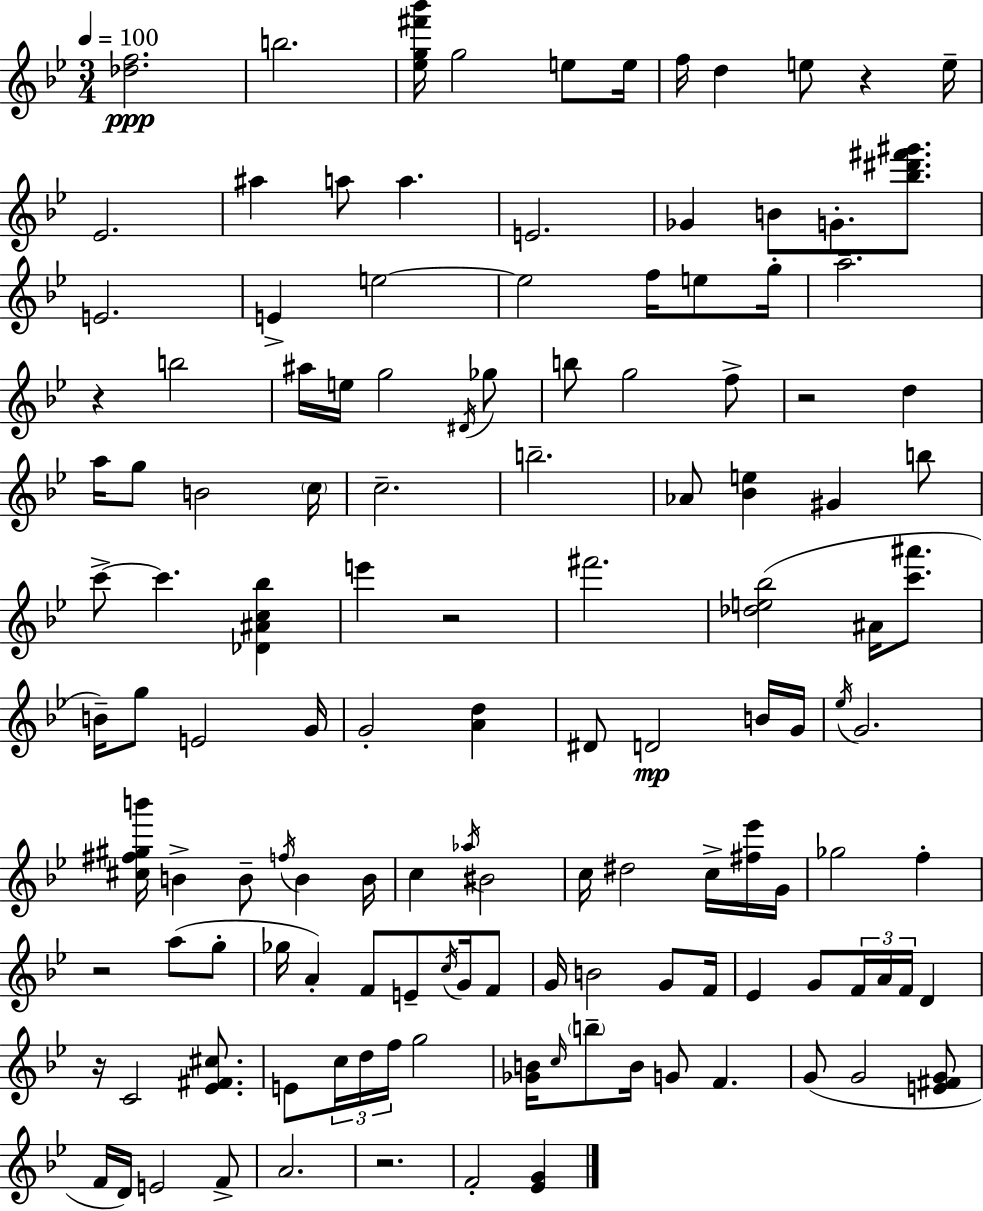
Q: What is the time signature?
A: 3/4